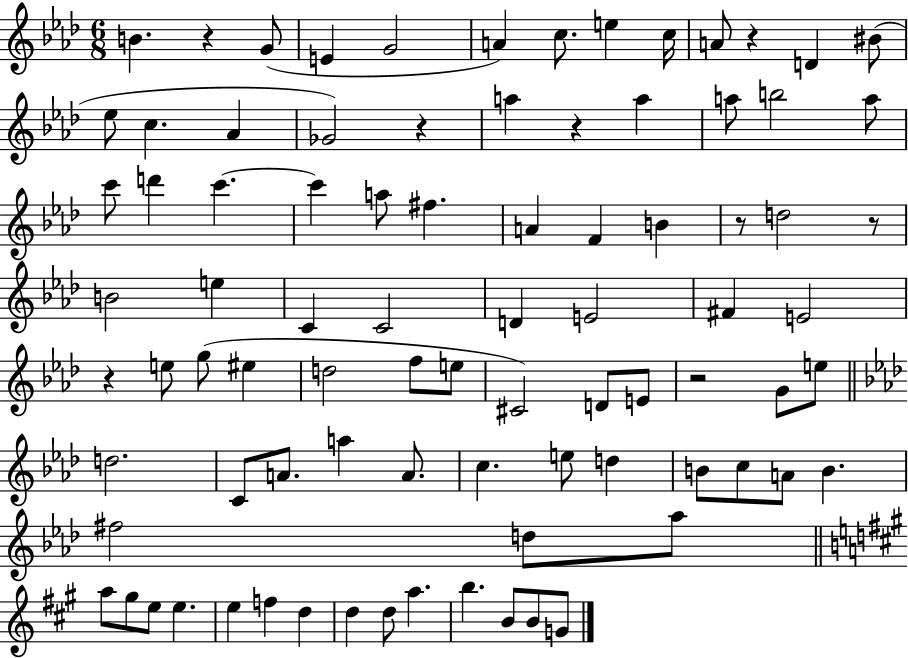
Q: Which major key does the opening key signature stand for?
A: Ab major